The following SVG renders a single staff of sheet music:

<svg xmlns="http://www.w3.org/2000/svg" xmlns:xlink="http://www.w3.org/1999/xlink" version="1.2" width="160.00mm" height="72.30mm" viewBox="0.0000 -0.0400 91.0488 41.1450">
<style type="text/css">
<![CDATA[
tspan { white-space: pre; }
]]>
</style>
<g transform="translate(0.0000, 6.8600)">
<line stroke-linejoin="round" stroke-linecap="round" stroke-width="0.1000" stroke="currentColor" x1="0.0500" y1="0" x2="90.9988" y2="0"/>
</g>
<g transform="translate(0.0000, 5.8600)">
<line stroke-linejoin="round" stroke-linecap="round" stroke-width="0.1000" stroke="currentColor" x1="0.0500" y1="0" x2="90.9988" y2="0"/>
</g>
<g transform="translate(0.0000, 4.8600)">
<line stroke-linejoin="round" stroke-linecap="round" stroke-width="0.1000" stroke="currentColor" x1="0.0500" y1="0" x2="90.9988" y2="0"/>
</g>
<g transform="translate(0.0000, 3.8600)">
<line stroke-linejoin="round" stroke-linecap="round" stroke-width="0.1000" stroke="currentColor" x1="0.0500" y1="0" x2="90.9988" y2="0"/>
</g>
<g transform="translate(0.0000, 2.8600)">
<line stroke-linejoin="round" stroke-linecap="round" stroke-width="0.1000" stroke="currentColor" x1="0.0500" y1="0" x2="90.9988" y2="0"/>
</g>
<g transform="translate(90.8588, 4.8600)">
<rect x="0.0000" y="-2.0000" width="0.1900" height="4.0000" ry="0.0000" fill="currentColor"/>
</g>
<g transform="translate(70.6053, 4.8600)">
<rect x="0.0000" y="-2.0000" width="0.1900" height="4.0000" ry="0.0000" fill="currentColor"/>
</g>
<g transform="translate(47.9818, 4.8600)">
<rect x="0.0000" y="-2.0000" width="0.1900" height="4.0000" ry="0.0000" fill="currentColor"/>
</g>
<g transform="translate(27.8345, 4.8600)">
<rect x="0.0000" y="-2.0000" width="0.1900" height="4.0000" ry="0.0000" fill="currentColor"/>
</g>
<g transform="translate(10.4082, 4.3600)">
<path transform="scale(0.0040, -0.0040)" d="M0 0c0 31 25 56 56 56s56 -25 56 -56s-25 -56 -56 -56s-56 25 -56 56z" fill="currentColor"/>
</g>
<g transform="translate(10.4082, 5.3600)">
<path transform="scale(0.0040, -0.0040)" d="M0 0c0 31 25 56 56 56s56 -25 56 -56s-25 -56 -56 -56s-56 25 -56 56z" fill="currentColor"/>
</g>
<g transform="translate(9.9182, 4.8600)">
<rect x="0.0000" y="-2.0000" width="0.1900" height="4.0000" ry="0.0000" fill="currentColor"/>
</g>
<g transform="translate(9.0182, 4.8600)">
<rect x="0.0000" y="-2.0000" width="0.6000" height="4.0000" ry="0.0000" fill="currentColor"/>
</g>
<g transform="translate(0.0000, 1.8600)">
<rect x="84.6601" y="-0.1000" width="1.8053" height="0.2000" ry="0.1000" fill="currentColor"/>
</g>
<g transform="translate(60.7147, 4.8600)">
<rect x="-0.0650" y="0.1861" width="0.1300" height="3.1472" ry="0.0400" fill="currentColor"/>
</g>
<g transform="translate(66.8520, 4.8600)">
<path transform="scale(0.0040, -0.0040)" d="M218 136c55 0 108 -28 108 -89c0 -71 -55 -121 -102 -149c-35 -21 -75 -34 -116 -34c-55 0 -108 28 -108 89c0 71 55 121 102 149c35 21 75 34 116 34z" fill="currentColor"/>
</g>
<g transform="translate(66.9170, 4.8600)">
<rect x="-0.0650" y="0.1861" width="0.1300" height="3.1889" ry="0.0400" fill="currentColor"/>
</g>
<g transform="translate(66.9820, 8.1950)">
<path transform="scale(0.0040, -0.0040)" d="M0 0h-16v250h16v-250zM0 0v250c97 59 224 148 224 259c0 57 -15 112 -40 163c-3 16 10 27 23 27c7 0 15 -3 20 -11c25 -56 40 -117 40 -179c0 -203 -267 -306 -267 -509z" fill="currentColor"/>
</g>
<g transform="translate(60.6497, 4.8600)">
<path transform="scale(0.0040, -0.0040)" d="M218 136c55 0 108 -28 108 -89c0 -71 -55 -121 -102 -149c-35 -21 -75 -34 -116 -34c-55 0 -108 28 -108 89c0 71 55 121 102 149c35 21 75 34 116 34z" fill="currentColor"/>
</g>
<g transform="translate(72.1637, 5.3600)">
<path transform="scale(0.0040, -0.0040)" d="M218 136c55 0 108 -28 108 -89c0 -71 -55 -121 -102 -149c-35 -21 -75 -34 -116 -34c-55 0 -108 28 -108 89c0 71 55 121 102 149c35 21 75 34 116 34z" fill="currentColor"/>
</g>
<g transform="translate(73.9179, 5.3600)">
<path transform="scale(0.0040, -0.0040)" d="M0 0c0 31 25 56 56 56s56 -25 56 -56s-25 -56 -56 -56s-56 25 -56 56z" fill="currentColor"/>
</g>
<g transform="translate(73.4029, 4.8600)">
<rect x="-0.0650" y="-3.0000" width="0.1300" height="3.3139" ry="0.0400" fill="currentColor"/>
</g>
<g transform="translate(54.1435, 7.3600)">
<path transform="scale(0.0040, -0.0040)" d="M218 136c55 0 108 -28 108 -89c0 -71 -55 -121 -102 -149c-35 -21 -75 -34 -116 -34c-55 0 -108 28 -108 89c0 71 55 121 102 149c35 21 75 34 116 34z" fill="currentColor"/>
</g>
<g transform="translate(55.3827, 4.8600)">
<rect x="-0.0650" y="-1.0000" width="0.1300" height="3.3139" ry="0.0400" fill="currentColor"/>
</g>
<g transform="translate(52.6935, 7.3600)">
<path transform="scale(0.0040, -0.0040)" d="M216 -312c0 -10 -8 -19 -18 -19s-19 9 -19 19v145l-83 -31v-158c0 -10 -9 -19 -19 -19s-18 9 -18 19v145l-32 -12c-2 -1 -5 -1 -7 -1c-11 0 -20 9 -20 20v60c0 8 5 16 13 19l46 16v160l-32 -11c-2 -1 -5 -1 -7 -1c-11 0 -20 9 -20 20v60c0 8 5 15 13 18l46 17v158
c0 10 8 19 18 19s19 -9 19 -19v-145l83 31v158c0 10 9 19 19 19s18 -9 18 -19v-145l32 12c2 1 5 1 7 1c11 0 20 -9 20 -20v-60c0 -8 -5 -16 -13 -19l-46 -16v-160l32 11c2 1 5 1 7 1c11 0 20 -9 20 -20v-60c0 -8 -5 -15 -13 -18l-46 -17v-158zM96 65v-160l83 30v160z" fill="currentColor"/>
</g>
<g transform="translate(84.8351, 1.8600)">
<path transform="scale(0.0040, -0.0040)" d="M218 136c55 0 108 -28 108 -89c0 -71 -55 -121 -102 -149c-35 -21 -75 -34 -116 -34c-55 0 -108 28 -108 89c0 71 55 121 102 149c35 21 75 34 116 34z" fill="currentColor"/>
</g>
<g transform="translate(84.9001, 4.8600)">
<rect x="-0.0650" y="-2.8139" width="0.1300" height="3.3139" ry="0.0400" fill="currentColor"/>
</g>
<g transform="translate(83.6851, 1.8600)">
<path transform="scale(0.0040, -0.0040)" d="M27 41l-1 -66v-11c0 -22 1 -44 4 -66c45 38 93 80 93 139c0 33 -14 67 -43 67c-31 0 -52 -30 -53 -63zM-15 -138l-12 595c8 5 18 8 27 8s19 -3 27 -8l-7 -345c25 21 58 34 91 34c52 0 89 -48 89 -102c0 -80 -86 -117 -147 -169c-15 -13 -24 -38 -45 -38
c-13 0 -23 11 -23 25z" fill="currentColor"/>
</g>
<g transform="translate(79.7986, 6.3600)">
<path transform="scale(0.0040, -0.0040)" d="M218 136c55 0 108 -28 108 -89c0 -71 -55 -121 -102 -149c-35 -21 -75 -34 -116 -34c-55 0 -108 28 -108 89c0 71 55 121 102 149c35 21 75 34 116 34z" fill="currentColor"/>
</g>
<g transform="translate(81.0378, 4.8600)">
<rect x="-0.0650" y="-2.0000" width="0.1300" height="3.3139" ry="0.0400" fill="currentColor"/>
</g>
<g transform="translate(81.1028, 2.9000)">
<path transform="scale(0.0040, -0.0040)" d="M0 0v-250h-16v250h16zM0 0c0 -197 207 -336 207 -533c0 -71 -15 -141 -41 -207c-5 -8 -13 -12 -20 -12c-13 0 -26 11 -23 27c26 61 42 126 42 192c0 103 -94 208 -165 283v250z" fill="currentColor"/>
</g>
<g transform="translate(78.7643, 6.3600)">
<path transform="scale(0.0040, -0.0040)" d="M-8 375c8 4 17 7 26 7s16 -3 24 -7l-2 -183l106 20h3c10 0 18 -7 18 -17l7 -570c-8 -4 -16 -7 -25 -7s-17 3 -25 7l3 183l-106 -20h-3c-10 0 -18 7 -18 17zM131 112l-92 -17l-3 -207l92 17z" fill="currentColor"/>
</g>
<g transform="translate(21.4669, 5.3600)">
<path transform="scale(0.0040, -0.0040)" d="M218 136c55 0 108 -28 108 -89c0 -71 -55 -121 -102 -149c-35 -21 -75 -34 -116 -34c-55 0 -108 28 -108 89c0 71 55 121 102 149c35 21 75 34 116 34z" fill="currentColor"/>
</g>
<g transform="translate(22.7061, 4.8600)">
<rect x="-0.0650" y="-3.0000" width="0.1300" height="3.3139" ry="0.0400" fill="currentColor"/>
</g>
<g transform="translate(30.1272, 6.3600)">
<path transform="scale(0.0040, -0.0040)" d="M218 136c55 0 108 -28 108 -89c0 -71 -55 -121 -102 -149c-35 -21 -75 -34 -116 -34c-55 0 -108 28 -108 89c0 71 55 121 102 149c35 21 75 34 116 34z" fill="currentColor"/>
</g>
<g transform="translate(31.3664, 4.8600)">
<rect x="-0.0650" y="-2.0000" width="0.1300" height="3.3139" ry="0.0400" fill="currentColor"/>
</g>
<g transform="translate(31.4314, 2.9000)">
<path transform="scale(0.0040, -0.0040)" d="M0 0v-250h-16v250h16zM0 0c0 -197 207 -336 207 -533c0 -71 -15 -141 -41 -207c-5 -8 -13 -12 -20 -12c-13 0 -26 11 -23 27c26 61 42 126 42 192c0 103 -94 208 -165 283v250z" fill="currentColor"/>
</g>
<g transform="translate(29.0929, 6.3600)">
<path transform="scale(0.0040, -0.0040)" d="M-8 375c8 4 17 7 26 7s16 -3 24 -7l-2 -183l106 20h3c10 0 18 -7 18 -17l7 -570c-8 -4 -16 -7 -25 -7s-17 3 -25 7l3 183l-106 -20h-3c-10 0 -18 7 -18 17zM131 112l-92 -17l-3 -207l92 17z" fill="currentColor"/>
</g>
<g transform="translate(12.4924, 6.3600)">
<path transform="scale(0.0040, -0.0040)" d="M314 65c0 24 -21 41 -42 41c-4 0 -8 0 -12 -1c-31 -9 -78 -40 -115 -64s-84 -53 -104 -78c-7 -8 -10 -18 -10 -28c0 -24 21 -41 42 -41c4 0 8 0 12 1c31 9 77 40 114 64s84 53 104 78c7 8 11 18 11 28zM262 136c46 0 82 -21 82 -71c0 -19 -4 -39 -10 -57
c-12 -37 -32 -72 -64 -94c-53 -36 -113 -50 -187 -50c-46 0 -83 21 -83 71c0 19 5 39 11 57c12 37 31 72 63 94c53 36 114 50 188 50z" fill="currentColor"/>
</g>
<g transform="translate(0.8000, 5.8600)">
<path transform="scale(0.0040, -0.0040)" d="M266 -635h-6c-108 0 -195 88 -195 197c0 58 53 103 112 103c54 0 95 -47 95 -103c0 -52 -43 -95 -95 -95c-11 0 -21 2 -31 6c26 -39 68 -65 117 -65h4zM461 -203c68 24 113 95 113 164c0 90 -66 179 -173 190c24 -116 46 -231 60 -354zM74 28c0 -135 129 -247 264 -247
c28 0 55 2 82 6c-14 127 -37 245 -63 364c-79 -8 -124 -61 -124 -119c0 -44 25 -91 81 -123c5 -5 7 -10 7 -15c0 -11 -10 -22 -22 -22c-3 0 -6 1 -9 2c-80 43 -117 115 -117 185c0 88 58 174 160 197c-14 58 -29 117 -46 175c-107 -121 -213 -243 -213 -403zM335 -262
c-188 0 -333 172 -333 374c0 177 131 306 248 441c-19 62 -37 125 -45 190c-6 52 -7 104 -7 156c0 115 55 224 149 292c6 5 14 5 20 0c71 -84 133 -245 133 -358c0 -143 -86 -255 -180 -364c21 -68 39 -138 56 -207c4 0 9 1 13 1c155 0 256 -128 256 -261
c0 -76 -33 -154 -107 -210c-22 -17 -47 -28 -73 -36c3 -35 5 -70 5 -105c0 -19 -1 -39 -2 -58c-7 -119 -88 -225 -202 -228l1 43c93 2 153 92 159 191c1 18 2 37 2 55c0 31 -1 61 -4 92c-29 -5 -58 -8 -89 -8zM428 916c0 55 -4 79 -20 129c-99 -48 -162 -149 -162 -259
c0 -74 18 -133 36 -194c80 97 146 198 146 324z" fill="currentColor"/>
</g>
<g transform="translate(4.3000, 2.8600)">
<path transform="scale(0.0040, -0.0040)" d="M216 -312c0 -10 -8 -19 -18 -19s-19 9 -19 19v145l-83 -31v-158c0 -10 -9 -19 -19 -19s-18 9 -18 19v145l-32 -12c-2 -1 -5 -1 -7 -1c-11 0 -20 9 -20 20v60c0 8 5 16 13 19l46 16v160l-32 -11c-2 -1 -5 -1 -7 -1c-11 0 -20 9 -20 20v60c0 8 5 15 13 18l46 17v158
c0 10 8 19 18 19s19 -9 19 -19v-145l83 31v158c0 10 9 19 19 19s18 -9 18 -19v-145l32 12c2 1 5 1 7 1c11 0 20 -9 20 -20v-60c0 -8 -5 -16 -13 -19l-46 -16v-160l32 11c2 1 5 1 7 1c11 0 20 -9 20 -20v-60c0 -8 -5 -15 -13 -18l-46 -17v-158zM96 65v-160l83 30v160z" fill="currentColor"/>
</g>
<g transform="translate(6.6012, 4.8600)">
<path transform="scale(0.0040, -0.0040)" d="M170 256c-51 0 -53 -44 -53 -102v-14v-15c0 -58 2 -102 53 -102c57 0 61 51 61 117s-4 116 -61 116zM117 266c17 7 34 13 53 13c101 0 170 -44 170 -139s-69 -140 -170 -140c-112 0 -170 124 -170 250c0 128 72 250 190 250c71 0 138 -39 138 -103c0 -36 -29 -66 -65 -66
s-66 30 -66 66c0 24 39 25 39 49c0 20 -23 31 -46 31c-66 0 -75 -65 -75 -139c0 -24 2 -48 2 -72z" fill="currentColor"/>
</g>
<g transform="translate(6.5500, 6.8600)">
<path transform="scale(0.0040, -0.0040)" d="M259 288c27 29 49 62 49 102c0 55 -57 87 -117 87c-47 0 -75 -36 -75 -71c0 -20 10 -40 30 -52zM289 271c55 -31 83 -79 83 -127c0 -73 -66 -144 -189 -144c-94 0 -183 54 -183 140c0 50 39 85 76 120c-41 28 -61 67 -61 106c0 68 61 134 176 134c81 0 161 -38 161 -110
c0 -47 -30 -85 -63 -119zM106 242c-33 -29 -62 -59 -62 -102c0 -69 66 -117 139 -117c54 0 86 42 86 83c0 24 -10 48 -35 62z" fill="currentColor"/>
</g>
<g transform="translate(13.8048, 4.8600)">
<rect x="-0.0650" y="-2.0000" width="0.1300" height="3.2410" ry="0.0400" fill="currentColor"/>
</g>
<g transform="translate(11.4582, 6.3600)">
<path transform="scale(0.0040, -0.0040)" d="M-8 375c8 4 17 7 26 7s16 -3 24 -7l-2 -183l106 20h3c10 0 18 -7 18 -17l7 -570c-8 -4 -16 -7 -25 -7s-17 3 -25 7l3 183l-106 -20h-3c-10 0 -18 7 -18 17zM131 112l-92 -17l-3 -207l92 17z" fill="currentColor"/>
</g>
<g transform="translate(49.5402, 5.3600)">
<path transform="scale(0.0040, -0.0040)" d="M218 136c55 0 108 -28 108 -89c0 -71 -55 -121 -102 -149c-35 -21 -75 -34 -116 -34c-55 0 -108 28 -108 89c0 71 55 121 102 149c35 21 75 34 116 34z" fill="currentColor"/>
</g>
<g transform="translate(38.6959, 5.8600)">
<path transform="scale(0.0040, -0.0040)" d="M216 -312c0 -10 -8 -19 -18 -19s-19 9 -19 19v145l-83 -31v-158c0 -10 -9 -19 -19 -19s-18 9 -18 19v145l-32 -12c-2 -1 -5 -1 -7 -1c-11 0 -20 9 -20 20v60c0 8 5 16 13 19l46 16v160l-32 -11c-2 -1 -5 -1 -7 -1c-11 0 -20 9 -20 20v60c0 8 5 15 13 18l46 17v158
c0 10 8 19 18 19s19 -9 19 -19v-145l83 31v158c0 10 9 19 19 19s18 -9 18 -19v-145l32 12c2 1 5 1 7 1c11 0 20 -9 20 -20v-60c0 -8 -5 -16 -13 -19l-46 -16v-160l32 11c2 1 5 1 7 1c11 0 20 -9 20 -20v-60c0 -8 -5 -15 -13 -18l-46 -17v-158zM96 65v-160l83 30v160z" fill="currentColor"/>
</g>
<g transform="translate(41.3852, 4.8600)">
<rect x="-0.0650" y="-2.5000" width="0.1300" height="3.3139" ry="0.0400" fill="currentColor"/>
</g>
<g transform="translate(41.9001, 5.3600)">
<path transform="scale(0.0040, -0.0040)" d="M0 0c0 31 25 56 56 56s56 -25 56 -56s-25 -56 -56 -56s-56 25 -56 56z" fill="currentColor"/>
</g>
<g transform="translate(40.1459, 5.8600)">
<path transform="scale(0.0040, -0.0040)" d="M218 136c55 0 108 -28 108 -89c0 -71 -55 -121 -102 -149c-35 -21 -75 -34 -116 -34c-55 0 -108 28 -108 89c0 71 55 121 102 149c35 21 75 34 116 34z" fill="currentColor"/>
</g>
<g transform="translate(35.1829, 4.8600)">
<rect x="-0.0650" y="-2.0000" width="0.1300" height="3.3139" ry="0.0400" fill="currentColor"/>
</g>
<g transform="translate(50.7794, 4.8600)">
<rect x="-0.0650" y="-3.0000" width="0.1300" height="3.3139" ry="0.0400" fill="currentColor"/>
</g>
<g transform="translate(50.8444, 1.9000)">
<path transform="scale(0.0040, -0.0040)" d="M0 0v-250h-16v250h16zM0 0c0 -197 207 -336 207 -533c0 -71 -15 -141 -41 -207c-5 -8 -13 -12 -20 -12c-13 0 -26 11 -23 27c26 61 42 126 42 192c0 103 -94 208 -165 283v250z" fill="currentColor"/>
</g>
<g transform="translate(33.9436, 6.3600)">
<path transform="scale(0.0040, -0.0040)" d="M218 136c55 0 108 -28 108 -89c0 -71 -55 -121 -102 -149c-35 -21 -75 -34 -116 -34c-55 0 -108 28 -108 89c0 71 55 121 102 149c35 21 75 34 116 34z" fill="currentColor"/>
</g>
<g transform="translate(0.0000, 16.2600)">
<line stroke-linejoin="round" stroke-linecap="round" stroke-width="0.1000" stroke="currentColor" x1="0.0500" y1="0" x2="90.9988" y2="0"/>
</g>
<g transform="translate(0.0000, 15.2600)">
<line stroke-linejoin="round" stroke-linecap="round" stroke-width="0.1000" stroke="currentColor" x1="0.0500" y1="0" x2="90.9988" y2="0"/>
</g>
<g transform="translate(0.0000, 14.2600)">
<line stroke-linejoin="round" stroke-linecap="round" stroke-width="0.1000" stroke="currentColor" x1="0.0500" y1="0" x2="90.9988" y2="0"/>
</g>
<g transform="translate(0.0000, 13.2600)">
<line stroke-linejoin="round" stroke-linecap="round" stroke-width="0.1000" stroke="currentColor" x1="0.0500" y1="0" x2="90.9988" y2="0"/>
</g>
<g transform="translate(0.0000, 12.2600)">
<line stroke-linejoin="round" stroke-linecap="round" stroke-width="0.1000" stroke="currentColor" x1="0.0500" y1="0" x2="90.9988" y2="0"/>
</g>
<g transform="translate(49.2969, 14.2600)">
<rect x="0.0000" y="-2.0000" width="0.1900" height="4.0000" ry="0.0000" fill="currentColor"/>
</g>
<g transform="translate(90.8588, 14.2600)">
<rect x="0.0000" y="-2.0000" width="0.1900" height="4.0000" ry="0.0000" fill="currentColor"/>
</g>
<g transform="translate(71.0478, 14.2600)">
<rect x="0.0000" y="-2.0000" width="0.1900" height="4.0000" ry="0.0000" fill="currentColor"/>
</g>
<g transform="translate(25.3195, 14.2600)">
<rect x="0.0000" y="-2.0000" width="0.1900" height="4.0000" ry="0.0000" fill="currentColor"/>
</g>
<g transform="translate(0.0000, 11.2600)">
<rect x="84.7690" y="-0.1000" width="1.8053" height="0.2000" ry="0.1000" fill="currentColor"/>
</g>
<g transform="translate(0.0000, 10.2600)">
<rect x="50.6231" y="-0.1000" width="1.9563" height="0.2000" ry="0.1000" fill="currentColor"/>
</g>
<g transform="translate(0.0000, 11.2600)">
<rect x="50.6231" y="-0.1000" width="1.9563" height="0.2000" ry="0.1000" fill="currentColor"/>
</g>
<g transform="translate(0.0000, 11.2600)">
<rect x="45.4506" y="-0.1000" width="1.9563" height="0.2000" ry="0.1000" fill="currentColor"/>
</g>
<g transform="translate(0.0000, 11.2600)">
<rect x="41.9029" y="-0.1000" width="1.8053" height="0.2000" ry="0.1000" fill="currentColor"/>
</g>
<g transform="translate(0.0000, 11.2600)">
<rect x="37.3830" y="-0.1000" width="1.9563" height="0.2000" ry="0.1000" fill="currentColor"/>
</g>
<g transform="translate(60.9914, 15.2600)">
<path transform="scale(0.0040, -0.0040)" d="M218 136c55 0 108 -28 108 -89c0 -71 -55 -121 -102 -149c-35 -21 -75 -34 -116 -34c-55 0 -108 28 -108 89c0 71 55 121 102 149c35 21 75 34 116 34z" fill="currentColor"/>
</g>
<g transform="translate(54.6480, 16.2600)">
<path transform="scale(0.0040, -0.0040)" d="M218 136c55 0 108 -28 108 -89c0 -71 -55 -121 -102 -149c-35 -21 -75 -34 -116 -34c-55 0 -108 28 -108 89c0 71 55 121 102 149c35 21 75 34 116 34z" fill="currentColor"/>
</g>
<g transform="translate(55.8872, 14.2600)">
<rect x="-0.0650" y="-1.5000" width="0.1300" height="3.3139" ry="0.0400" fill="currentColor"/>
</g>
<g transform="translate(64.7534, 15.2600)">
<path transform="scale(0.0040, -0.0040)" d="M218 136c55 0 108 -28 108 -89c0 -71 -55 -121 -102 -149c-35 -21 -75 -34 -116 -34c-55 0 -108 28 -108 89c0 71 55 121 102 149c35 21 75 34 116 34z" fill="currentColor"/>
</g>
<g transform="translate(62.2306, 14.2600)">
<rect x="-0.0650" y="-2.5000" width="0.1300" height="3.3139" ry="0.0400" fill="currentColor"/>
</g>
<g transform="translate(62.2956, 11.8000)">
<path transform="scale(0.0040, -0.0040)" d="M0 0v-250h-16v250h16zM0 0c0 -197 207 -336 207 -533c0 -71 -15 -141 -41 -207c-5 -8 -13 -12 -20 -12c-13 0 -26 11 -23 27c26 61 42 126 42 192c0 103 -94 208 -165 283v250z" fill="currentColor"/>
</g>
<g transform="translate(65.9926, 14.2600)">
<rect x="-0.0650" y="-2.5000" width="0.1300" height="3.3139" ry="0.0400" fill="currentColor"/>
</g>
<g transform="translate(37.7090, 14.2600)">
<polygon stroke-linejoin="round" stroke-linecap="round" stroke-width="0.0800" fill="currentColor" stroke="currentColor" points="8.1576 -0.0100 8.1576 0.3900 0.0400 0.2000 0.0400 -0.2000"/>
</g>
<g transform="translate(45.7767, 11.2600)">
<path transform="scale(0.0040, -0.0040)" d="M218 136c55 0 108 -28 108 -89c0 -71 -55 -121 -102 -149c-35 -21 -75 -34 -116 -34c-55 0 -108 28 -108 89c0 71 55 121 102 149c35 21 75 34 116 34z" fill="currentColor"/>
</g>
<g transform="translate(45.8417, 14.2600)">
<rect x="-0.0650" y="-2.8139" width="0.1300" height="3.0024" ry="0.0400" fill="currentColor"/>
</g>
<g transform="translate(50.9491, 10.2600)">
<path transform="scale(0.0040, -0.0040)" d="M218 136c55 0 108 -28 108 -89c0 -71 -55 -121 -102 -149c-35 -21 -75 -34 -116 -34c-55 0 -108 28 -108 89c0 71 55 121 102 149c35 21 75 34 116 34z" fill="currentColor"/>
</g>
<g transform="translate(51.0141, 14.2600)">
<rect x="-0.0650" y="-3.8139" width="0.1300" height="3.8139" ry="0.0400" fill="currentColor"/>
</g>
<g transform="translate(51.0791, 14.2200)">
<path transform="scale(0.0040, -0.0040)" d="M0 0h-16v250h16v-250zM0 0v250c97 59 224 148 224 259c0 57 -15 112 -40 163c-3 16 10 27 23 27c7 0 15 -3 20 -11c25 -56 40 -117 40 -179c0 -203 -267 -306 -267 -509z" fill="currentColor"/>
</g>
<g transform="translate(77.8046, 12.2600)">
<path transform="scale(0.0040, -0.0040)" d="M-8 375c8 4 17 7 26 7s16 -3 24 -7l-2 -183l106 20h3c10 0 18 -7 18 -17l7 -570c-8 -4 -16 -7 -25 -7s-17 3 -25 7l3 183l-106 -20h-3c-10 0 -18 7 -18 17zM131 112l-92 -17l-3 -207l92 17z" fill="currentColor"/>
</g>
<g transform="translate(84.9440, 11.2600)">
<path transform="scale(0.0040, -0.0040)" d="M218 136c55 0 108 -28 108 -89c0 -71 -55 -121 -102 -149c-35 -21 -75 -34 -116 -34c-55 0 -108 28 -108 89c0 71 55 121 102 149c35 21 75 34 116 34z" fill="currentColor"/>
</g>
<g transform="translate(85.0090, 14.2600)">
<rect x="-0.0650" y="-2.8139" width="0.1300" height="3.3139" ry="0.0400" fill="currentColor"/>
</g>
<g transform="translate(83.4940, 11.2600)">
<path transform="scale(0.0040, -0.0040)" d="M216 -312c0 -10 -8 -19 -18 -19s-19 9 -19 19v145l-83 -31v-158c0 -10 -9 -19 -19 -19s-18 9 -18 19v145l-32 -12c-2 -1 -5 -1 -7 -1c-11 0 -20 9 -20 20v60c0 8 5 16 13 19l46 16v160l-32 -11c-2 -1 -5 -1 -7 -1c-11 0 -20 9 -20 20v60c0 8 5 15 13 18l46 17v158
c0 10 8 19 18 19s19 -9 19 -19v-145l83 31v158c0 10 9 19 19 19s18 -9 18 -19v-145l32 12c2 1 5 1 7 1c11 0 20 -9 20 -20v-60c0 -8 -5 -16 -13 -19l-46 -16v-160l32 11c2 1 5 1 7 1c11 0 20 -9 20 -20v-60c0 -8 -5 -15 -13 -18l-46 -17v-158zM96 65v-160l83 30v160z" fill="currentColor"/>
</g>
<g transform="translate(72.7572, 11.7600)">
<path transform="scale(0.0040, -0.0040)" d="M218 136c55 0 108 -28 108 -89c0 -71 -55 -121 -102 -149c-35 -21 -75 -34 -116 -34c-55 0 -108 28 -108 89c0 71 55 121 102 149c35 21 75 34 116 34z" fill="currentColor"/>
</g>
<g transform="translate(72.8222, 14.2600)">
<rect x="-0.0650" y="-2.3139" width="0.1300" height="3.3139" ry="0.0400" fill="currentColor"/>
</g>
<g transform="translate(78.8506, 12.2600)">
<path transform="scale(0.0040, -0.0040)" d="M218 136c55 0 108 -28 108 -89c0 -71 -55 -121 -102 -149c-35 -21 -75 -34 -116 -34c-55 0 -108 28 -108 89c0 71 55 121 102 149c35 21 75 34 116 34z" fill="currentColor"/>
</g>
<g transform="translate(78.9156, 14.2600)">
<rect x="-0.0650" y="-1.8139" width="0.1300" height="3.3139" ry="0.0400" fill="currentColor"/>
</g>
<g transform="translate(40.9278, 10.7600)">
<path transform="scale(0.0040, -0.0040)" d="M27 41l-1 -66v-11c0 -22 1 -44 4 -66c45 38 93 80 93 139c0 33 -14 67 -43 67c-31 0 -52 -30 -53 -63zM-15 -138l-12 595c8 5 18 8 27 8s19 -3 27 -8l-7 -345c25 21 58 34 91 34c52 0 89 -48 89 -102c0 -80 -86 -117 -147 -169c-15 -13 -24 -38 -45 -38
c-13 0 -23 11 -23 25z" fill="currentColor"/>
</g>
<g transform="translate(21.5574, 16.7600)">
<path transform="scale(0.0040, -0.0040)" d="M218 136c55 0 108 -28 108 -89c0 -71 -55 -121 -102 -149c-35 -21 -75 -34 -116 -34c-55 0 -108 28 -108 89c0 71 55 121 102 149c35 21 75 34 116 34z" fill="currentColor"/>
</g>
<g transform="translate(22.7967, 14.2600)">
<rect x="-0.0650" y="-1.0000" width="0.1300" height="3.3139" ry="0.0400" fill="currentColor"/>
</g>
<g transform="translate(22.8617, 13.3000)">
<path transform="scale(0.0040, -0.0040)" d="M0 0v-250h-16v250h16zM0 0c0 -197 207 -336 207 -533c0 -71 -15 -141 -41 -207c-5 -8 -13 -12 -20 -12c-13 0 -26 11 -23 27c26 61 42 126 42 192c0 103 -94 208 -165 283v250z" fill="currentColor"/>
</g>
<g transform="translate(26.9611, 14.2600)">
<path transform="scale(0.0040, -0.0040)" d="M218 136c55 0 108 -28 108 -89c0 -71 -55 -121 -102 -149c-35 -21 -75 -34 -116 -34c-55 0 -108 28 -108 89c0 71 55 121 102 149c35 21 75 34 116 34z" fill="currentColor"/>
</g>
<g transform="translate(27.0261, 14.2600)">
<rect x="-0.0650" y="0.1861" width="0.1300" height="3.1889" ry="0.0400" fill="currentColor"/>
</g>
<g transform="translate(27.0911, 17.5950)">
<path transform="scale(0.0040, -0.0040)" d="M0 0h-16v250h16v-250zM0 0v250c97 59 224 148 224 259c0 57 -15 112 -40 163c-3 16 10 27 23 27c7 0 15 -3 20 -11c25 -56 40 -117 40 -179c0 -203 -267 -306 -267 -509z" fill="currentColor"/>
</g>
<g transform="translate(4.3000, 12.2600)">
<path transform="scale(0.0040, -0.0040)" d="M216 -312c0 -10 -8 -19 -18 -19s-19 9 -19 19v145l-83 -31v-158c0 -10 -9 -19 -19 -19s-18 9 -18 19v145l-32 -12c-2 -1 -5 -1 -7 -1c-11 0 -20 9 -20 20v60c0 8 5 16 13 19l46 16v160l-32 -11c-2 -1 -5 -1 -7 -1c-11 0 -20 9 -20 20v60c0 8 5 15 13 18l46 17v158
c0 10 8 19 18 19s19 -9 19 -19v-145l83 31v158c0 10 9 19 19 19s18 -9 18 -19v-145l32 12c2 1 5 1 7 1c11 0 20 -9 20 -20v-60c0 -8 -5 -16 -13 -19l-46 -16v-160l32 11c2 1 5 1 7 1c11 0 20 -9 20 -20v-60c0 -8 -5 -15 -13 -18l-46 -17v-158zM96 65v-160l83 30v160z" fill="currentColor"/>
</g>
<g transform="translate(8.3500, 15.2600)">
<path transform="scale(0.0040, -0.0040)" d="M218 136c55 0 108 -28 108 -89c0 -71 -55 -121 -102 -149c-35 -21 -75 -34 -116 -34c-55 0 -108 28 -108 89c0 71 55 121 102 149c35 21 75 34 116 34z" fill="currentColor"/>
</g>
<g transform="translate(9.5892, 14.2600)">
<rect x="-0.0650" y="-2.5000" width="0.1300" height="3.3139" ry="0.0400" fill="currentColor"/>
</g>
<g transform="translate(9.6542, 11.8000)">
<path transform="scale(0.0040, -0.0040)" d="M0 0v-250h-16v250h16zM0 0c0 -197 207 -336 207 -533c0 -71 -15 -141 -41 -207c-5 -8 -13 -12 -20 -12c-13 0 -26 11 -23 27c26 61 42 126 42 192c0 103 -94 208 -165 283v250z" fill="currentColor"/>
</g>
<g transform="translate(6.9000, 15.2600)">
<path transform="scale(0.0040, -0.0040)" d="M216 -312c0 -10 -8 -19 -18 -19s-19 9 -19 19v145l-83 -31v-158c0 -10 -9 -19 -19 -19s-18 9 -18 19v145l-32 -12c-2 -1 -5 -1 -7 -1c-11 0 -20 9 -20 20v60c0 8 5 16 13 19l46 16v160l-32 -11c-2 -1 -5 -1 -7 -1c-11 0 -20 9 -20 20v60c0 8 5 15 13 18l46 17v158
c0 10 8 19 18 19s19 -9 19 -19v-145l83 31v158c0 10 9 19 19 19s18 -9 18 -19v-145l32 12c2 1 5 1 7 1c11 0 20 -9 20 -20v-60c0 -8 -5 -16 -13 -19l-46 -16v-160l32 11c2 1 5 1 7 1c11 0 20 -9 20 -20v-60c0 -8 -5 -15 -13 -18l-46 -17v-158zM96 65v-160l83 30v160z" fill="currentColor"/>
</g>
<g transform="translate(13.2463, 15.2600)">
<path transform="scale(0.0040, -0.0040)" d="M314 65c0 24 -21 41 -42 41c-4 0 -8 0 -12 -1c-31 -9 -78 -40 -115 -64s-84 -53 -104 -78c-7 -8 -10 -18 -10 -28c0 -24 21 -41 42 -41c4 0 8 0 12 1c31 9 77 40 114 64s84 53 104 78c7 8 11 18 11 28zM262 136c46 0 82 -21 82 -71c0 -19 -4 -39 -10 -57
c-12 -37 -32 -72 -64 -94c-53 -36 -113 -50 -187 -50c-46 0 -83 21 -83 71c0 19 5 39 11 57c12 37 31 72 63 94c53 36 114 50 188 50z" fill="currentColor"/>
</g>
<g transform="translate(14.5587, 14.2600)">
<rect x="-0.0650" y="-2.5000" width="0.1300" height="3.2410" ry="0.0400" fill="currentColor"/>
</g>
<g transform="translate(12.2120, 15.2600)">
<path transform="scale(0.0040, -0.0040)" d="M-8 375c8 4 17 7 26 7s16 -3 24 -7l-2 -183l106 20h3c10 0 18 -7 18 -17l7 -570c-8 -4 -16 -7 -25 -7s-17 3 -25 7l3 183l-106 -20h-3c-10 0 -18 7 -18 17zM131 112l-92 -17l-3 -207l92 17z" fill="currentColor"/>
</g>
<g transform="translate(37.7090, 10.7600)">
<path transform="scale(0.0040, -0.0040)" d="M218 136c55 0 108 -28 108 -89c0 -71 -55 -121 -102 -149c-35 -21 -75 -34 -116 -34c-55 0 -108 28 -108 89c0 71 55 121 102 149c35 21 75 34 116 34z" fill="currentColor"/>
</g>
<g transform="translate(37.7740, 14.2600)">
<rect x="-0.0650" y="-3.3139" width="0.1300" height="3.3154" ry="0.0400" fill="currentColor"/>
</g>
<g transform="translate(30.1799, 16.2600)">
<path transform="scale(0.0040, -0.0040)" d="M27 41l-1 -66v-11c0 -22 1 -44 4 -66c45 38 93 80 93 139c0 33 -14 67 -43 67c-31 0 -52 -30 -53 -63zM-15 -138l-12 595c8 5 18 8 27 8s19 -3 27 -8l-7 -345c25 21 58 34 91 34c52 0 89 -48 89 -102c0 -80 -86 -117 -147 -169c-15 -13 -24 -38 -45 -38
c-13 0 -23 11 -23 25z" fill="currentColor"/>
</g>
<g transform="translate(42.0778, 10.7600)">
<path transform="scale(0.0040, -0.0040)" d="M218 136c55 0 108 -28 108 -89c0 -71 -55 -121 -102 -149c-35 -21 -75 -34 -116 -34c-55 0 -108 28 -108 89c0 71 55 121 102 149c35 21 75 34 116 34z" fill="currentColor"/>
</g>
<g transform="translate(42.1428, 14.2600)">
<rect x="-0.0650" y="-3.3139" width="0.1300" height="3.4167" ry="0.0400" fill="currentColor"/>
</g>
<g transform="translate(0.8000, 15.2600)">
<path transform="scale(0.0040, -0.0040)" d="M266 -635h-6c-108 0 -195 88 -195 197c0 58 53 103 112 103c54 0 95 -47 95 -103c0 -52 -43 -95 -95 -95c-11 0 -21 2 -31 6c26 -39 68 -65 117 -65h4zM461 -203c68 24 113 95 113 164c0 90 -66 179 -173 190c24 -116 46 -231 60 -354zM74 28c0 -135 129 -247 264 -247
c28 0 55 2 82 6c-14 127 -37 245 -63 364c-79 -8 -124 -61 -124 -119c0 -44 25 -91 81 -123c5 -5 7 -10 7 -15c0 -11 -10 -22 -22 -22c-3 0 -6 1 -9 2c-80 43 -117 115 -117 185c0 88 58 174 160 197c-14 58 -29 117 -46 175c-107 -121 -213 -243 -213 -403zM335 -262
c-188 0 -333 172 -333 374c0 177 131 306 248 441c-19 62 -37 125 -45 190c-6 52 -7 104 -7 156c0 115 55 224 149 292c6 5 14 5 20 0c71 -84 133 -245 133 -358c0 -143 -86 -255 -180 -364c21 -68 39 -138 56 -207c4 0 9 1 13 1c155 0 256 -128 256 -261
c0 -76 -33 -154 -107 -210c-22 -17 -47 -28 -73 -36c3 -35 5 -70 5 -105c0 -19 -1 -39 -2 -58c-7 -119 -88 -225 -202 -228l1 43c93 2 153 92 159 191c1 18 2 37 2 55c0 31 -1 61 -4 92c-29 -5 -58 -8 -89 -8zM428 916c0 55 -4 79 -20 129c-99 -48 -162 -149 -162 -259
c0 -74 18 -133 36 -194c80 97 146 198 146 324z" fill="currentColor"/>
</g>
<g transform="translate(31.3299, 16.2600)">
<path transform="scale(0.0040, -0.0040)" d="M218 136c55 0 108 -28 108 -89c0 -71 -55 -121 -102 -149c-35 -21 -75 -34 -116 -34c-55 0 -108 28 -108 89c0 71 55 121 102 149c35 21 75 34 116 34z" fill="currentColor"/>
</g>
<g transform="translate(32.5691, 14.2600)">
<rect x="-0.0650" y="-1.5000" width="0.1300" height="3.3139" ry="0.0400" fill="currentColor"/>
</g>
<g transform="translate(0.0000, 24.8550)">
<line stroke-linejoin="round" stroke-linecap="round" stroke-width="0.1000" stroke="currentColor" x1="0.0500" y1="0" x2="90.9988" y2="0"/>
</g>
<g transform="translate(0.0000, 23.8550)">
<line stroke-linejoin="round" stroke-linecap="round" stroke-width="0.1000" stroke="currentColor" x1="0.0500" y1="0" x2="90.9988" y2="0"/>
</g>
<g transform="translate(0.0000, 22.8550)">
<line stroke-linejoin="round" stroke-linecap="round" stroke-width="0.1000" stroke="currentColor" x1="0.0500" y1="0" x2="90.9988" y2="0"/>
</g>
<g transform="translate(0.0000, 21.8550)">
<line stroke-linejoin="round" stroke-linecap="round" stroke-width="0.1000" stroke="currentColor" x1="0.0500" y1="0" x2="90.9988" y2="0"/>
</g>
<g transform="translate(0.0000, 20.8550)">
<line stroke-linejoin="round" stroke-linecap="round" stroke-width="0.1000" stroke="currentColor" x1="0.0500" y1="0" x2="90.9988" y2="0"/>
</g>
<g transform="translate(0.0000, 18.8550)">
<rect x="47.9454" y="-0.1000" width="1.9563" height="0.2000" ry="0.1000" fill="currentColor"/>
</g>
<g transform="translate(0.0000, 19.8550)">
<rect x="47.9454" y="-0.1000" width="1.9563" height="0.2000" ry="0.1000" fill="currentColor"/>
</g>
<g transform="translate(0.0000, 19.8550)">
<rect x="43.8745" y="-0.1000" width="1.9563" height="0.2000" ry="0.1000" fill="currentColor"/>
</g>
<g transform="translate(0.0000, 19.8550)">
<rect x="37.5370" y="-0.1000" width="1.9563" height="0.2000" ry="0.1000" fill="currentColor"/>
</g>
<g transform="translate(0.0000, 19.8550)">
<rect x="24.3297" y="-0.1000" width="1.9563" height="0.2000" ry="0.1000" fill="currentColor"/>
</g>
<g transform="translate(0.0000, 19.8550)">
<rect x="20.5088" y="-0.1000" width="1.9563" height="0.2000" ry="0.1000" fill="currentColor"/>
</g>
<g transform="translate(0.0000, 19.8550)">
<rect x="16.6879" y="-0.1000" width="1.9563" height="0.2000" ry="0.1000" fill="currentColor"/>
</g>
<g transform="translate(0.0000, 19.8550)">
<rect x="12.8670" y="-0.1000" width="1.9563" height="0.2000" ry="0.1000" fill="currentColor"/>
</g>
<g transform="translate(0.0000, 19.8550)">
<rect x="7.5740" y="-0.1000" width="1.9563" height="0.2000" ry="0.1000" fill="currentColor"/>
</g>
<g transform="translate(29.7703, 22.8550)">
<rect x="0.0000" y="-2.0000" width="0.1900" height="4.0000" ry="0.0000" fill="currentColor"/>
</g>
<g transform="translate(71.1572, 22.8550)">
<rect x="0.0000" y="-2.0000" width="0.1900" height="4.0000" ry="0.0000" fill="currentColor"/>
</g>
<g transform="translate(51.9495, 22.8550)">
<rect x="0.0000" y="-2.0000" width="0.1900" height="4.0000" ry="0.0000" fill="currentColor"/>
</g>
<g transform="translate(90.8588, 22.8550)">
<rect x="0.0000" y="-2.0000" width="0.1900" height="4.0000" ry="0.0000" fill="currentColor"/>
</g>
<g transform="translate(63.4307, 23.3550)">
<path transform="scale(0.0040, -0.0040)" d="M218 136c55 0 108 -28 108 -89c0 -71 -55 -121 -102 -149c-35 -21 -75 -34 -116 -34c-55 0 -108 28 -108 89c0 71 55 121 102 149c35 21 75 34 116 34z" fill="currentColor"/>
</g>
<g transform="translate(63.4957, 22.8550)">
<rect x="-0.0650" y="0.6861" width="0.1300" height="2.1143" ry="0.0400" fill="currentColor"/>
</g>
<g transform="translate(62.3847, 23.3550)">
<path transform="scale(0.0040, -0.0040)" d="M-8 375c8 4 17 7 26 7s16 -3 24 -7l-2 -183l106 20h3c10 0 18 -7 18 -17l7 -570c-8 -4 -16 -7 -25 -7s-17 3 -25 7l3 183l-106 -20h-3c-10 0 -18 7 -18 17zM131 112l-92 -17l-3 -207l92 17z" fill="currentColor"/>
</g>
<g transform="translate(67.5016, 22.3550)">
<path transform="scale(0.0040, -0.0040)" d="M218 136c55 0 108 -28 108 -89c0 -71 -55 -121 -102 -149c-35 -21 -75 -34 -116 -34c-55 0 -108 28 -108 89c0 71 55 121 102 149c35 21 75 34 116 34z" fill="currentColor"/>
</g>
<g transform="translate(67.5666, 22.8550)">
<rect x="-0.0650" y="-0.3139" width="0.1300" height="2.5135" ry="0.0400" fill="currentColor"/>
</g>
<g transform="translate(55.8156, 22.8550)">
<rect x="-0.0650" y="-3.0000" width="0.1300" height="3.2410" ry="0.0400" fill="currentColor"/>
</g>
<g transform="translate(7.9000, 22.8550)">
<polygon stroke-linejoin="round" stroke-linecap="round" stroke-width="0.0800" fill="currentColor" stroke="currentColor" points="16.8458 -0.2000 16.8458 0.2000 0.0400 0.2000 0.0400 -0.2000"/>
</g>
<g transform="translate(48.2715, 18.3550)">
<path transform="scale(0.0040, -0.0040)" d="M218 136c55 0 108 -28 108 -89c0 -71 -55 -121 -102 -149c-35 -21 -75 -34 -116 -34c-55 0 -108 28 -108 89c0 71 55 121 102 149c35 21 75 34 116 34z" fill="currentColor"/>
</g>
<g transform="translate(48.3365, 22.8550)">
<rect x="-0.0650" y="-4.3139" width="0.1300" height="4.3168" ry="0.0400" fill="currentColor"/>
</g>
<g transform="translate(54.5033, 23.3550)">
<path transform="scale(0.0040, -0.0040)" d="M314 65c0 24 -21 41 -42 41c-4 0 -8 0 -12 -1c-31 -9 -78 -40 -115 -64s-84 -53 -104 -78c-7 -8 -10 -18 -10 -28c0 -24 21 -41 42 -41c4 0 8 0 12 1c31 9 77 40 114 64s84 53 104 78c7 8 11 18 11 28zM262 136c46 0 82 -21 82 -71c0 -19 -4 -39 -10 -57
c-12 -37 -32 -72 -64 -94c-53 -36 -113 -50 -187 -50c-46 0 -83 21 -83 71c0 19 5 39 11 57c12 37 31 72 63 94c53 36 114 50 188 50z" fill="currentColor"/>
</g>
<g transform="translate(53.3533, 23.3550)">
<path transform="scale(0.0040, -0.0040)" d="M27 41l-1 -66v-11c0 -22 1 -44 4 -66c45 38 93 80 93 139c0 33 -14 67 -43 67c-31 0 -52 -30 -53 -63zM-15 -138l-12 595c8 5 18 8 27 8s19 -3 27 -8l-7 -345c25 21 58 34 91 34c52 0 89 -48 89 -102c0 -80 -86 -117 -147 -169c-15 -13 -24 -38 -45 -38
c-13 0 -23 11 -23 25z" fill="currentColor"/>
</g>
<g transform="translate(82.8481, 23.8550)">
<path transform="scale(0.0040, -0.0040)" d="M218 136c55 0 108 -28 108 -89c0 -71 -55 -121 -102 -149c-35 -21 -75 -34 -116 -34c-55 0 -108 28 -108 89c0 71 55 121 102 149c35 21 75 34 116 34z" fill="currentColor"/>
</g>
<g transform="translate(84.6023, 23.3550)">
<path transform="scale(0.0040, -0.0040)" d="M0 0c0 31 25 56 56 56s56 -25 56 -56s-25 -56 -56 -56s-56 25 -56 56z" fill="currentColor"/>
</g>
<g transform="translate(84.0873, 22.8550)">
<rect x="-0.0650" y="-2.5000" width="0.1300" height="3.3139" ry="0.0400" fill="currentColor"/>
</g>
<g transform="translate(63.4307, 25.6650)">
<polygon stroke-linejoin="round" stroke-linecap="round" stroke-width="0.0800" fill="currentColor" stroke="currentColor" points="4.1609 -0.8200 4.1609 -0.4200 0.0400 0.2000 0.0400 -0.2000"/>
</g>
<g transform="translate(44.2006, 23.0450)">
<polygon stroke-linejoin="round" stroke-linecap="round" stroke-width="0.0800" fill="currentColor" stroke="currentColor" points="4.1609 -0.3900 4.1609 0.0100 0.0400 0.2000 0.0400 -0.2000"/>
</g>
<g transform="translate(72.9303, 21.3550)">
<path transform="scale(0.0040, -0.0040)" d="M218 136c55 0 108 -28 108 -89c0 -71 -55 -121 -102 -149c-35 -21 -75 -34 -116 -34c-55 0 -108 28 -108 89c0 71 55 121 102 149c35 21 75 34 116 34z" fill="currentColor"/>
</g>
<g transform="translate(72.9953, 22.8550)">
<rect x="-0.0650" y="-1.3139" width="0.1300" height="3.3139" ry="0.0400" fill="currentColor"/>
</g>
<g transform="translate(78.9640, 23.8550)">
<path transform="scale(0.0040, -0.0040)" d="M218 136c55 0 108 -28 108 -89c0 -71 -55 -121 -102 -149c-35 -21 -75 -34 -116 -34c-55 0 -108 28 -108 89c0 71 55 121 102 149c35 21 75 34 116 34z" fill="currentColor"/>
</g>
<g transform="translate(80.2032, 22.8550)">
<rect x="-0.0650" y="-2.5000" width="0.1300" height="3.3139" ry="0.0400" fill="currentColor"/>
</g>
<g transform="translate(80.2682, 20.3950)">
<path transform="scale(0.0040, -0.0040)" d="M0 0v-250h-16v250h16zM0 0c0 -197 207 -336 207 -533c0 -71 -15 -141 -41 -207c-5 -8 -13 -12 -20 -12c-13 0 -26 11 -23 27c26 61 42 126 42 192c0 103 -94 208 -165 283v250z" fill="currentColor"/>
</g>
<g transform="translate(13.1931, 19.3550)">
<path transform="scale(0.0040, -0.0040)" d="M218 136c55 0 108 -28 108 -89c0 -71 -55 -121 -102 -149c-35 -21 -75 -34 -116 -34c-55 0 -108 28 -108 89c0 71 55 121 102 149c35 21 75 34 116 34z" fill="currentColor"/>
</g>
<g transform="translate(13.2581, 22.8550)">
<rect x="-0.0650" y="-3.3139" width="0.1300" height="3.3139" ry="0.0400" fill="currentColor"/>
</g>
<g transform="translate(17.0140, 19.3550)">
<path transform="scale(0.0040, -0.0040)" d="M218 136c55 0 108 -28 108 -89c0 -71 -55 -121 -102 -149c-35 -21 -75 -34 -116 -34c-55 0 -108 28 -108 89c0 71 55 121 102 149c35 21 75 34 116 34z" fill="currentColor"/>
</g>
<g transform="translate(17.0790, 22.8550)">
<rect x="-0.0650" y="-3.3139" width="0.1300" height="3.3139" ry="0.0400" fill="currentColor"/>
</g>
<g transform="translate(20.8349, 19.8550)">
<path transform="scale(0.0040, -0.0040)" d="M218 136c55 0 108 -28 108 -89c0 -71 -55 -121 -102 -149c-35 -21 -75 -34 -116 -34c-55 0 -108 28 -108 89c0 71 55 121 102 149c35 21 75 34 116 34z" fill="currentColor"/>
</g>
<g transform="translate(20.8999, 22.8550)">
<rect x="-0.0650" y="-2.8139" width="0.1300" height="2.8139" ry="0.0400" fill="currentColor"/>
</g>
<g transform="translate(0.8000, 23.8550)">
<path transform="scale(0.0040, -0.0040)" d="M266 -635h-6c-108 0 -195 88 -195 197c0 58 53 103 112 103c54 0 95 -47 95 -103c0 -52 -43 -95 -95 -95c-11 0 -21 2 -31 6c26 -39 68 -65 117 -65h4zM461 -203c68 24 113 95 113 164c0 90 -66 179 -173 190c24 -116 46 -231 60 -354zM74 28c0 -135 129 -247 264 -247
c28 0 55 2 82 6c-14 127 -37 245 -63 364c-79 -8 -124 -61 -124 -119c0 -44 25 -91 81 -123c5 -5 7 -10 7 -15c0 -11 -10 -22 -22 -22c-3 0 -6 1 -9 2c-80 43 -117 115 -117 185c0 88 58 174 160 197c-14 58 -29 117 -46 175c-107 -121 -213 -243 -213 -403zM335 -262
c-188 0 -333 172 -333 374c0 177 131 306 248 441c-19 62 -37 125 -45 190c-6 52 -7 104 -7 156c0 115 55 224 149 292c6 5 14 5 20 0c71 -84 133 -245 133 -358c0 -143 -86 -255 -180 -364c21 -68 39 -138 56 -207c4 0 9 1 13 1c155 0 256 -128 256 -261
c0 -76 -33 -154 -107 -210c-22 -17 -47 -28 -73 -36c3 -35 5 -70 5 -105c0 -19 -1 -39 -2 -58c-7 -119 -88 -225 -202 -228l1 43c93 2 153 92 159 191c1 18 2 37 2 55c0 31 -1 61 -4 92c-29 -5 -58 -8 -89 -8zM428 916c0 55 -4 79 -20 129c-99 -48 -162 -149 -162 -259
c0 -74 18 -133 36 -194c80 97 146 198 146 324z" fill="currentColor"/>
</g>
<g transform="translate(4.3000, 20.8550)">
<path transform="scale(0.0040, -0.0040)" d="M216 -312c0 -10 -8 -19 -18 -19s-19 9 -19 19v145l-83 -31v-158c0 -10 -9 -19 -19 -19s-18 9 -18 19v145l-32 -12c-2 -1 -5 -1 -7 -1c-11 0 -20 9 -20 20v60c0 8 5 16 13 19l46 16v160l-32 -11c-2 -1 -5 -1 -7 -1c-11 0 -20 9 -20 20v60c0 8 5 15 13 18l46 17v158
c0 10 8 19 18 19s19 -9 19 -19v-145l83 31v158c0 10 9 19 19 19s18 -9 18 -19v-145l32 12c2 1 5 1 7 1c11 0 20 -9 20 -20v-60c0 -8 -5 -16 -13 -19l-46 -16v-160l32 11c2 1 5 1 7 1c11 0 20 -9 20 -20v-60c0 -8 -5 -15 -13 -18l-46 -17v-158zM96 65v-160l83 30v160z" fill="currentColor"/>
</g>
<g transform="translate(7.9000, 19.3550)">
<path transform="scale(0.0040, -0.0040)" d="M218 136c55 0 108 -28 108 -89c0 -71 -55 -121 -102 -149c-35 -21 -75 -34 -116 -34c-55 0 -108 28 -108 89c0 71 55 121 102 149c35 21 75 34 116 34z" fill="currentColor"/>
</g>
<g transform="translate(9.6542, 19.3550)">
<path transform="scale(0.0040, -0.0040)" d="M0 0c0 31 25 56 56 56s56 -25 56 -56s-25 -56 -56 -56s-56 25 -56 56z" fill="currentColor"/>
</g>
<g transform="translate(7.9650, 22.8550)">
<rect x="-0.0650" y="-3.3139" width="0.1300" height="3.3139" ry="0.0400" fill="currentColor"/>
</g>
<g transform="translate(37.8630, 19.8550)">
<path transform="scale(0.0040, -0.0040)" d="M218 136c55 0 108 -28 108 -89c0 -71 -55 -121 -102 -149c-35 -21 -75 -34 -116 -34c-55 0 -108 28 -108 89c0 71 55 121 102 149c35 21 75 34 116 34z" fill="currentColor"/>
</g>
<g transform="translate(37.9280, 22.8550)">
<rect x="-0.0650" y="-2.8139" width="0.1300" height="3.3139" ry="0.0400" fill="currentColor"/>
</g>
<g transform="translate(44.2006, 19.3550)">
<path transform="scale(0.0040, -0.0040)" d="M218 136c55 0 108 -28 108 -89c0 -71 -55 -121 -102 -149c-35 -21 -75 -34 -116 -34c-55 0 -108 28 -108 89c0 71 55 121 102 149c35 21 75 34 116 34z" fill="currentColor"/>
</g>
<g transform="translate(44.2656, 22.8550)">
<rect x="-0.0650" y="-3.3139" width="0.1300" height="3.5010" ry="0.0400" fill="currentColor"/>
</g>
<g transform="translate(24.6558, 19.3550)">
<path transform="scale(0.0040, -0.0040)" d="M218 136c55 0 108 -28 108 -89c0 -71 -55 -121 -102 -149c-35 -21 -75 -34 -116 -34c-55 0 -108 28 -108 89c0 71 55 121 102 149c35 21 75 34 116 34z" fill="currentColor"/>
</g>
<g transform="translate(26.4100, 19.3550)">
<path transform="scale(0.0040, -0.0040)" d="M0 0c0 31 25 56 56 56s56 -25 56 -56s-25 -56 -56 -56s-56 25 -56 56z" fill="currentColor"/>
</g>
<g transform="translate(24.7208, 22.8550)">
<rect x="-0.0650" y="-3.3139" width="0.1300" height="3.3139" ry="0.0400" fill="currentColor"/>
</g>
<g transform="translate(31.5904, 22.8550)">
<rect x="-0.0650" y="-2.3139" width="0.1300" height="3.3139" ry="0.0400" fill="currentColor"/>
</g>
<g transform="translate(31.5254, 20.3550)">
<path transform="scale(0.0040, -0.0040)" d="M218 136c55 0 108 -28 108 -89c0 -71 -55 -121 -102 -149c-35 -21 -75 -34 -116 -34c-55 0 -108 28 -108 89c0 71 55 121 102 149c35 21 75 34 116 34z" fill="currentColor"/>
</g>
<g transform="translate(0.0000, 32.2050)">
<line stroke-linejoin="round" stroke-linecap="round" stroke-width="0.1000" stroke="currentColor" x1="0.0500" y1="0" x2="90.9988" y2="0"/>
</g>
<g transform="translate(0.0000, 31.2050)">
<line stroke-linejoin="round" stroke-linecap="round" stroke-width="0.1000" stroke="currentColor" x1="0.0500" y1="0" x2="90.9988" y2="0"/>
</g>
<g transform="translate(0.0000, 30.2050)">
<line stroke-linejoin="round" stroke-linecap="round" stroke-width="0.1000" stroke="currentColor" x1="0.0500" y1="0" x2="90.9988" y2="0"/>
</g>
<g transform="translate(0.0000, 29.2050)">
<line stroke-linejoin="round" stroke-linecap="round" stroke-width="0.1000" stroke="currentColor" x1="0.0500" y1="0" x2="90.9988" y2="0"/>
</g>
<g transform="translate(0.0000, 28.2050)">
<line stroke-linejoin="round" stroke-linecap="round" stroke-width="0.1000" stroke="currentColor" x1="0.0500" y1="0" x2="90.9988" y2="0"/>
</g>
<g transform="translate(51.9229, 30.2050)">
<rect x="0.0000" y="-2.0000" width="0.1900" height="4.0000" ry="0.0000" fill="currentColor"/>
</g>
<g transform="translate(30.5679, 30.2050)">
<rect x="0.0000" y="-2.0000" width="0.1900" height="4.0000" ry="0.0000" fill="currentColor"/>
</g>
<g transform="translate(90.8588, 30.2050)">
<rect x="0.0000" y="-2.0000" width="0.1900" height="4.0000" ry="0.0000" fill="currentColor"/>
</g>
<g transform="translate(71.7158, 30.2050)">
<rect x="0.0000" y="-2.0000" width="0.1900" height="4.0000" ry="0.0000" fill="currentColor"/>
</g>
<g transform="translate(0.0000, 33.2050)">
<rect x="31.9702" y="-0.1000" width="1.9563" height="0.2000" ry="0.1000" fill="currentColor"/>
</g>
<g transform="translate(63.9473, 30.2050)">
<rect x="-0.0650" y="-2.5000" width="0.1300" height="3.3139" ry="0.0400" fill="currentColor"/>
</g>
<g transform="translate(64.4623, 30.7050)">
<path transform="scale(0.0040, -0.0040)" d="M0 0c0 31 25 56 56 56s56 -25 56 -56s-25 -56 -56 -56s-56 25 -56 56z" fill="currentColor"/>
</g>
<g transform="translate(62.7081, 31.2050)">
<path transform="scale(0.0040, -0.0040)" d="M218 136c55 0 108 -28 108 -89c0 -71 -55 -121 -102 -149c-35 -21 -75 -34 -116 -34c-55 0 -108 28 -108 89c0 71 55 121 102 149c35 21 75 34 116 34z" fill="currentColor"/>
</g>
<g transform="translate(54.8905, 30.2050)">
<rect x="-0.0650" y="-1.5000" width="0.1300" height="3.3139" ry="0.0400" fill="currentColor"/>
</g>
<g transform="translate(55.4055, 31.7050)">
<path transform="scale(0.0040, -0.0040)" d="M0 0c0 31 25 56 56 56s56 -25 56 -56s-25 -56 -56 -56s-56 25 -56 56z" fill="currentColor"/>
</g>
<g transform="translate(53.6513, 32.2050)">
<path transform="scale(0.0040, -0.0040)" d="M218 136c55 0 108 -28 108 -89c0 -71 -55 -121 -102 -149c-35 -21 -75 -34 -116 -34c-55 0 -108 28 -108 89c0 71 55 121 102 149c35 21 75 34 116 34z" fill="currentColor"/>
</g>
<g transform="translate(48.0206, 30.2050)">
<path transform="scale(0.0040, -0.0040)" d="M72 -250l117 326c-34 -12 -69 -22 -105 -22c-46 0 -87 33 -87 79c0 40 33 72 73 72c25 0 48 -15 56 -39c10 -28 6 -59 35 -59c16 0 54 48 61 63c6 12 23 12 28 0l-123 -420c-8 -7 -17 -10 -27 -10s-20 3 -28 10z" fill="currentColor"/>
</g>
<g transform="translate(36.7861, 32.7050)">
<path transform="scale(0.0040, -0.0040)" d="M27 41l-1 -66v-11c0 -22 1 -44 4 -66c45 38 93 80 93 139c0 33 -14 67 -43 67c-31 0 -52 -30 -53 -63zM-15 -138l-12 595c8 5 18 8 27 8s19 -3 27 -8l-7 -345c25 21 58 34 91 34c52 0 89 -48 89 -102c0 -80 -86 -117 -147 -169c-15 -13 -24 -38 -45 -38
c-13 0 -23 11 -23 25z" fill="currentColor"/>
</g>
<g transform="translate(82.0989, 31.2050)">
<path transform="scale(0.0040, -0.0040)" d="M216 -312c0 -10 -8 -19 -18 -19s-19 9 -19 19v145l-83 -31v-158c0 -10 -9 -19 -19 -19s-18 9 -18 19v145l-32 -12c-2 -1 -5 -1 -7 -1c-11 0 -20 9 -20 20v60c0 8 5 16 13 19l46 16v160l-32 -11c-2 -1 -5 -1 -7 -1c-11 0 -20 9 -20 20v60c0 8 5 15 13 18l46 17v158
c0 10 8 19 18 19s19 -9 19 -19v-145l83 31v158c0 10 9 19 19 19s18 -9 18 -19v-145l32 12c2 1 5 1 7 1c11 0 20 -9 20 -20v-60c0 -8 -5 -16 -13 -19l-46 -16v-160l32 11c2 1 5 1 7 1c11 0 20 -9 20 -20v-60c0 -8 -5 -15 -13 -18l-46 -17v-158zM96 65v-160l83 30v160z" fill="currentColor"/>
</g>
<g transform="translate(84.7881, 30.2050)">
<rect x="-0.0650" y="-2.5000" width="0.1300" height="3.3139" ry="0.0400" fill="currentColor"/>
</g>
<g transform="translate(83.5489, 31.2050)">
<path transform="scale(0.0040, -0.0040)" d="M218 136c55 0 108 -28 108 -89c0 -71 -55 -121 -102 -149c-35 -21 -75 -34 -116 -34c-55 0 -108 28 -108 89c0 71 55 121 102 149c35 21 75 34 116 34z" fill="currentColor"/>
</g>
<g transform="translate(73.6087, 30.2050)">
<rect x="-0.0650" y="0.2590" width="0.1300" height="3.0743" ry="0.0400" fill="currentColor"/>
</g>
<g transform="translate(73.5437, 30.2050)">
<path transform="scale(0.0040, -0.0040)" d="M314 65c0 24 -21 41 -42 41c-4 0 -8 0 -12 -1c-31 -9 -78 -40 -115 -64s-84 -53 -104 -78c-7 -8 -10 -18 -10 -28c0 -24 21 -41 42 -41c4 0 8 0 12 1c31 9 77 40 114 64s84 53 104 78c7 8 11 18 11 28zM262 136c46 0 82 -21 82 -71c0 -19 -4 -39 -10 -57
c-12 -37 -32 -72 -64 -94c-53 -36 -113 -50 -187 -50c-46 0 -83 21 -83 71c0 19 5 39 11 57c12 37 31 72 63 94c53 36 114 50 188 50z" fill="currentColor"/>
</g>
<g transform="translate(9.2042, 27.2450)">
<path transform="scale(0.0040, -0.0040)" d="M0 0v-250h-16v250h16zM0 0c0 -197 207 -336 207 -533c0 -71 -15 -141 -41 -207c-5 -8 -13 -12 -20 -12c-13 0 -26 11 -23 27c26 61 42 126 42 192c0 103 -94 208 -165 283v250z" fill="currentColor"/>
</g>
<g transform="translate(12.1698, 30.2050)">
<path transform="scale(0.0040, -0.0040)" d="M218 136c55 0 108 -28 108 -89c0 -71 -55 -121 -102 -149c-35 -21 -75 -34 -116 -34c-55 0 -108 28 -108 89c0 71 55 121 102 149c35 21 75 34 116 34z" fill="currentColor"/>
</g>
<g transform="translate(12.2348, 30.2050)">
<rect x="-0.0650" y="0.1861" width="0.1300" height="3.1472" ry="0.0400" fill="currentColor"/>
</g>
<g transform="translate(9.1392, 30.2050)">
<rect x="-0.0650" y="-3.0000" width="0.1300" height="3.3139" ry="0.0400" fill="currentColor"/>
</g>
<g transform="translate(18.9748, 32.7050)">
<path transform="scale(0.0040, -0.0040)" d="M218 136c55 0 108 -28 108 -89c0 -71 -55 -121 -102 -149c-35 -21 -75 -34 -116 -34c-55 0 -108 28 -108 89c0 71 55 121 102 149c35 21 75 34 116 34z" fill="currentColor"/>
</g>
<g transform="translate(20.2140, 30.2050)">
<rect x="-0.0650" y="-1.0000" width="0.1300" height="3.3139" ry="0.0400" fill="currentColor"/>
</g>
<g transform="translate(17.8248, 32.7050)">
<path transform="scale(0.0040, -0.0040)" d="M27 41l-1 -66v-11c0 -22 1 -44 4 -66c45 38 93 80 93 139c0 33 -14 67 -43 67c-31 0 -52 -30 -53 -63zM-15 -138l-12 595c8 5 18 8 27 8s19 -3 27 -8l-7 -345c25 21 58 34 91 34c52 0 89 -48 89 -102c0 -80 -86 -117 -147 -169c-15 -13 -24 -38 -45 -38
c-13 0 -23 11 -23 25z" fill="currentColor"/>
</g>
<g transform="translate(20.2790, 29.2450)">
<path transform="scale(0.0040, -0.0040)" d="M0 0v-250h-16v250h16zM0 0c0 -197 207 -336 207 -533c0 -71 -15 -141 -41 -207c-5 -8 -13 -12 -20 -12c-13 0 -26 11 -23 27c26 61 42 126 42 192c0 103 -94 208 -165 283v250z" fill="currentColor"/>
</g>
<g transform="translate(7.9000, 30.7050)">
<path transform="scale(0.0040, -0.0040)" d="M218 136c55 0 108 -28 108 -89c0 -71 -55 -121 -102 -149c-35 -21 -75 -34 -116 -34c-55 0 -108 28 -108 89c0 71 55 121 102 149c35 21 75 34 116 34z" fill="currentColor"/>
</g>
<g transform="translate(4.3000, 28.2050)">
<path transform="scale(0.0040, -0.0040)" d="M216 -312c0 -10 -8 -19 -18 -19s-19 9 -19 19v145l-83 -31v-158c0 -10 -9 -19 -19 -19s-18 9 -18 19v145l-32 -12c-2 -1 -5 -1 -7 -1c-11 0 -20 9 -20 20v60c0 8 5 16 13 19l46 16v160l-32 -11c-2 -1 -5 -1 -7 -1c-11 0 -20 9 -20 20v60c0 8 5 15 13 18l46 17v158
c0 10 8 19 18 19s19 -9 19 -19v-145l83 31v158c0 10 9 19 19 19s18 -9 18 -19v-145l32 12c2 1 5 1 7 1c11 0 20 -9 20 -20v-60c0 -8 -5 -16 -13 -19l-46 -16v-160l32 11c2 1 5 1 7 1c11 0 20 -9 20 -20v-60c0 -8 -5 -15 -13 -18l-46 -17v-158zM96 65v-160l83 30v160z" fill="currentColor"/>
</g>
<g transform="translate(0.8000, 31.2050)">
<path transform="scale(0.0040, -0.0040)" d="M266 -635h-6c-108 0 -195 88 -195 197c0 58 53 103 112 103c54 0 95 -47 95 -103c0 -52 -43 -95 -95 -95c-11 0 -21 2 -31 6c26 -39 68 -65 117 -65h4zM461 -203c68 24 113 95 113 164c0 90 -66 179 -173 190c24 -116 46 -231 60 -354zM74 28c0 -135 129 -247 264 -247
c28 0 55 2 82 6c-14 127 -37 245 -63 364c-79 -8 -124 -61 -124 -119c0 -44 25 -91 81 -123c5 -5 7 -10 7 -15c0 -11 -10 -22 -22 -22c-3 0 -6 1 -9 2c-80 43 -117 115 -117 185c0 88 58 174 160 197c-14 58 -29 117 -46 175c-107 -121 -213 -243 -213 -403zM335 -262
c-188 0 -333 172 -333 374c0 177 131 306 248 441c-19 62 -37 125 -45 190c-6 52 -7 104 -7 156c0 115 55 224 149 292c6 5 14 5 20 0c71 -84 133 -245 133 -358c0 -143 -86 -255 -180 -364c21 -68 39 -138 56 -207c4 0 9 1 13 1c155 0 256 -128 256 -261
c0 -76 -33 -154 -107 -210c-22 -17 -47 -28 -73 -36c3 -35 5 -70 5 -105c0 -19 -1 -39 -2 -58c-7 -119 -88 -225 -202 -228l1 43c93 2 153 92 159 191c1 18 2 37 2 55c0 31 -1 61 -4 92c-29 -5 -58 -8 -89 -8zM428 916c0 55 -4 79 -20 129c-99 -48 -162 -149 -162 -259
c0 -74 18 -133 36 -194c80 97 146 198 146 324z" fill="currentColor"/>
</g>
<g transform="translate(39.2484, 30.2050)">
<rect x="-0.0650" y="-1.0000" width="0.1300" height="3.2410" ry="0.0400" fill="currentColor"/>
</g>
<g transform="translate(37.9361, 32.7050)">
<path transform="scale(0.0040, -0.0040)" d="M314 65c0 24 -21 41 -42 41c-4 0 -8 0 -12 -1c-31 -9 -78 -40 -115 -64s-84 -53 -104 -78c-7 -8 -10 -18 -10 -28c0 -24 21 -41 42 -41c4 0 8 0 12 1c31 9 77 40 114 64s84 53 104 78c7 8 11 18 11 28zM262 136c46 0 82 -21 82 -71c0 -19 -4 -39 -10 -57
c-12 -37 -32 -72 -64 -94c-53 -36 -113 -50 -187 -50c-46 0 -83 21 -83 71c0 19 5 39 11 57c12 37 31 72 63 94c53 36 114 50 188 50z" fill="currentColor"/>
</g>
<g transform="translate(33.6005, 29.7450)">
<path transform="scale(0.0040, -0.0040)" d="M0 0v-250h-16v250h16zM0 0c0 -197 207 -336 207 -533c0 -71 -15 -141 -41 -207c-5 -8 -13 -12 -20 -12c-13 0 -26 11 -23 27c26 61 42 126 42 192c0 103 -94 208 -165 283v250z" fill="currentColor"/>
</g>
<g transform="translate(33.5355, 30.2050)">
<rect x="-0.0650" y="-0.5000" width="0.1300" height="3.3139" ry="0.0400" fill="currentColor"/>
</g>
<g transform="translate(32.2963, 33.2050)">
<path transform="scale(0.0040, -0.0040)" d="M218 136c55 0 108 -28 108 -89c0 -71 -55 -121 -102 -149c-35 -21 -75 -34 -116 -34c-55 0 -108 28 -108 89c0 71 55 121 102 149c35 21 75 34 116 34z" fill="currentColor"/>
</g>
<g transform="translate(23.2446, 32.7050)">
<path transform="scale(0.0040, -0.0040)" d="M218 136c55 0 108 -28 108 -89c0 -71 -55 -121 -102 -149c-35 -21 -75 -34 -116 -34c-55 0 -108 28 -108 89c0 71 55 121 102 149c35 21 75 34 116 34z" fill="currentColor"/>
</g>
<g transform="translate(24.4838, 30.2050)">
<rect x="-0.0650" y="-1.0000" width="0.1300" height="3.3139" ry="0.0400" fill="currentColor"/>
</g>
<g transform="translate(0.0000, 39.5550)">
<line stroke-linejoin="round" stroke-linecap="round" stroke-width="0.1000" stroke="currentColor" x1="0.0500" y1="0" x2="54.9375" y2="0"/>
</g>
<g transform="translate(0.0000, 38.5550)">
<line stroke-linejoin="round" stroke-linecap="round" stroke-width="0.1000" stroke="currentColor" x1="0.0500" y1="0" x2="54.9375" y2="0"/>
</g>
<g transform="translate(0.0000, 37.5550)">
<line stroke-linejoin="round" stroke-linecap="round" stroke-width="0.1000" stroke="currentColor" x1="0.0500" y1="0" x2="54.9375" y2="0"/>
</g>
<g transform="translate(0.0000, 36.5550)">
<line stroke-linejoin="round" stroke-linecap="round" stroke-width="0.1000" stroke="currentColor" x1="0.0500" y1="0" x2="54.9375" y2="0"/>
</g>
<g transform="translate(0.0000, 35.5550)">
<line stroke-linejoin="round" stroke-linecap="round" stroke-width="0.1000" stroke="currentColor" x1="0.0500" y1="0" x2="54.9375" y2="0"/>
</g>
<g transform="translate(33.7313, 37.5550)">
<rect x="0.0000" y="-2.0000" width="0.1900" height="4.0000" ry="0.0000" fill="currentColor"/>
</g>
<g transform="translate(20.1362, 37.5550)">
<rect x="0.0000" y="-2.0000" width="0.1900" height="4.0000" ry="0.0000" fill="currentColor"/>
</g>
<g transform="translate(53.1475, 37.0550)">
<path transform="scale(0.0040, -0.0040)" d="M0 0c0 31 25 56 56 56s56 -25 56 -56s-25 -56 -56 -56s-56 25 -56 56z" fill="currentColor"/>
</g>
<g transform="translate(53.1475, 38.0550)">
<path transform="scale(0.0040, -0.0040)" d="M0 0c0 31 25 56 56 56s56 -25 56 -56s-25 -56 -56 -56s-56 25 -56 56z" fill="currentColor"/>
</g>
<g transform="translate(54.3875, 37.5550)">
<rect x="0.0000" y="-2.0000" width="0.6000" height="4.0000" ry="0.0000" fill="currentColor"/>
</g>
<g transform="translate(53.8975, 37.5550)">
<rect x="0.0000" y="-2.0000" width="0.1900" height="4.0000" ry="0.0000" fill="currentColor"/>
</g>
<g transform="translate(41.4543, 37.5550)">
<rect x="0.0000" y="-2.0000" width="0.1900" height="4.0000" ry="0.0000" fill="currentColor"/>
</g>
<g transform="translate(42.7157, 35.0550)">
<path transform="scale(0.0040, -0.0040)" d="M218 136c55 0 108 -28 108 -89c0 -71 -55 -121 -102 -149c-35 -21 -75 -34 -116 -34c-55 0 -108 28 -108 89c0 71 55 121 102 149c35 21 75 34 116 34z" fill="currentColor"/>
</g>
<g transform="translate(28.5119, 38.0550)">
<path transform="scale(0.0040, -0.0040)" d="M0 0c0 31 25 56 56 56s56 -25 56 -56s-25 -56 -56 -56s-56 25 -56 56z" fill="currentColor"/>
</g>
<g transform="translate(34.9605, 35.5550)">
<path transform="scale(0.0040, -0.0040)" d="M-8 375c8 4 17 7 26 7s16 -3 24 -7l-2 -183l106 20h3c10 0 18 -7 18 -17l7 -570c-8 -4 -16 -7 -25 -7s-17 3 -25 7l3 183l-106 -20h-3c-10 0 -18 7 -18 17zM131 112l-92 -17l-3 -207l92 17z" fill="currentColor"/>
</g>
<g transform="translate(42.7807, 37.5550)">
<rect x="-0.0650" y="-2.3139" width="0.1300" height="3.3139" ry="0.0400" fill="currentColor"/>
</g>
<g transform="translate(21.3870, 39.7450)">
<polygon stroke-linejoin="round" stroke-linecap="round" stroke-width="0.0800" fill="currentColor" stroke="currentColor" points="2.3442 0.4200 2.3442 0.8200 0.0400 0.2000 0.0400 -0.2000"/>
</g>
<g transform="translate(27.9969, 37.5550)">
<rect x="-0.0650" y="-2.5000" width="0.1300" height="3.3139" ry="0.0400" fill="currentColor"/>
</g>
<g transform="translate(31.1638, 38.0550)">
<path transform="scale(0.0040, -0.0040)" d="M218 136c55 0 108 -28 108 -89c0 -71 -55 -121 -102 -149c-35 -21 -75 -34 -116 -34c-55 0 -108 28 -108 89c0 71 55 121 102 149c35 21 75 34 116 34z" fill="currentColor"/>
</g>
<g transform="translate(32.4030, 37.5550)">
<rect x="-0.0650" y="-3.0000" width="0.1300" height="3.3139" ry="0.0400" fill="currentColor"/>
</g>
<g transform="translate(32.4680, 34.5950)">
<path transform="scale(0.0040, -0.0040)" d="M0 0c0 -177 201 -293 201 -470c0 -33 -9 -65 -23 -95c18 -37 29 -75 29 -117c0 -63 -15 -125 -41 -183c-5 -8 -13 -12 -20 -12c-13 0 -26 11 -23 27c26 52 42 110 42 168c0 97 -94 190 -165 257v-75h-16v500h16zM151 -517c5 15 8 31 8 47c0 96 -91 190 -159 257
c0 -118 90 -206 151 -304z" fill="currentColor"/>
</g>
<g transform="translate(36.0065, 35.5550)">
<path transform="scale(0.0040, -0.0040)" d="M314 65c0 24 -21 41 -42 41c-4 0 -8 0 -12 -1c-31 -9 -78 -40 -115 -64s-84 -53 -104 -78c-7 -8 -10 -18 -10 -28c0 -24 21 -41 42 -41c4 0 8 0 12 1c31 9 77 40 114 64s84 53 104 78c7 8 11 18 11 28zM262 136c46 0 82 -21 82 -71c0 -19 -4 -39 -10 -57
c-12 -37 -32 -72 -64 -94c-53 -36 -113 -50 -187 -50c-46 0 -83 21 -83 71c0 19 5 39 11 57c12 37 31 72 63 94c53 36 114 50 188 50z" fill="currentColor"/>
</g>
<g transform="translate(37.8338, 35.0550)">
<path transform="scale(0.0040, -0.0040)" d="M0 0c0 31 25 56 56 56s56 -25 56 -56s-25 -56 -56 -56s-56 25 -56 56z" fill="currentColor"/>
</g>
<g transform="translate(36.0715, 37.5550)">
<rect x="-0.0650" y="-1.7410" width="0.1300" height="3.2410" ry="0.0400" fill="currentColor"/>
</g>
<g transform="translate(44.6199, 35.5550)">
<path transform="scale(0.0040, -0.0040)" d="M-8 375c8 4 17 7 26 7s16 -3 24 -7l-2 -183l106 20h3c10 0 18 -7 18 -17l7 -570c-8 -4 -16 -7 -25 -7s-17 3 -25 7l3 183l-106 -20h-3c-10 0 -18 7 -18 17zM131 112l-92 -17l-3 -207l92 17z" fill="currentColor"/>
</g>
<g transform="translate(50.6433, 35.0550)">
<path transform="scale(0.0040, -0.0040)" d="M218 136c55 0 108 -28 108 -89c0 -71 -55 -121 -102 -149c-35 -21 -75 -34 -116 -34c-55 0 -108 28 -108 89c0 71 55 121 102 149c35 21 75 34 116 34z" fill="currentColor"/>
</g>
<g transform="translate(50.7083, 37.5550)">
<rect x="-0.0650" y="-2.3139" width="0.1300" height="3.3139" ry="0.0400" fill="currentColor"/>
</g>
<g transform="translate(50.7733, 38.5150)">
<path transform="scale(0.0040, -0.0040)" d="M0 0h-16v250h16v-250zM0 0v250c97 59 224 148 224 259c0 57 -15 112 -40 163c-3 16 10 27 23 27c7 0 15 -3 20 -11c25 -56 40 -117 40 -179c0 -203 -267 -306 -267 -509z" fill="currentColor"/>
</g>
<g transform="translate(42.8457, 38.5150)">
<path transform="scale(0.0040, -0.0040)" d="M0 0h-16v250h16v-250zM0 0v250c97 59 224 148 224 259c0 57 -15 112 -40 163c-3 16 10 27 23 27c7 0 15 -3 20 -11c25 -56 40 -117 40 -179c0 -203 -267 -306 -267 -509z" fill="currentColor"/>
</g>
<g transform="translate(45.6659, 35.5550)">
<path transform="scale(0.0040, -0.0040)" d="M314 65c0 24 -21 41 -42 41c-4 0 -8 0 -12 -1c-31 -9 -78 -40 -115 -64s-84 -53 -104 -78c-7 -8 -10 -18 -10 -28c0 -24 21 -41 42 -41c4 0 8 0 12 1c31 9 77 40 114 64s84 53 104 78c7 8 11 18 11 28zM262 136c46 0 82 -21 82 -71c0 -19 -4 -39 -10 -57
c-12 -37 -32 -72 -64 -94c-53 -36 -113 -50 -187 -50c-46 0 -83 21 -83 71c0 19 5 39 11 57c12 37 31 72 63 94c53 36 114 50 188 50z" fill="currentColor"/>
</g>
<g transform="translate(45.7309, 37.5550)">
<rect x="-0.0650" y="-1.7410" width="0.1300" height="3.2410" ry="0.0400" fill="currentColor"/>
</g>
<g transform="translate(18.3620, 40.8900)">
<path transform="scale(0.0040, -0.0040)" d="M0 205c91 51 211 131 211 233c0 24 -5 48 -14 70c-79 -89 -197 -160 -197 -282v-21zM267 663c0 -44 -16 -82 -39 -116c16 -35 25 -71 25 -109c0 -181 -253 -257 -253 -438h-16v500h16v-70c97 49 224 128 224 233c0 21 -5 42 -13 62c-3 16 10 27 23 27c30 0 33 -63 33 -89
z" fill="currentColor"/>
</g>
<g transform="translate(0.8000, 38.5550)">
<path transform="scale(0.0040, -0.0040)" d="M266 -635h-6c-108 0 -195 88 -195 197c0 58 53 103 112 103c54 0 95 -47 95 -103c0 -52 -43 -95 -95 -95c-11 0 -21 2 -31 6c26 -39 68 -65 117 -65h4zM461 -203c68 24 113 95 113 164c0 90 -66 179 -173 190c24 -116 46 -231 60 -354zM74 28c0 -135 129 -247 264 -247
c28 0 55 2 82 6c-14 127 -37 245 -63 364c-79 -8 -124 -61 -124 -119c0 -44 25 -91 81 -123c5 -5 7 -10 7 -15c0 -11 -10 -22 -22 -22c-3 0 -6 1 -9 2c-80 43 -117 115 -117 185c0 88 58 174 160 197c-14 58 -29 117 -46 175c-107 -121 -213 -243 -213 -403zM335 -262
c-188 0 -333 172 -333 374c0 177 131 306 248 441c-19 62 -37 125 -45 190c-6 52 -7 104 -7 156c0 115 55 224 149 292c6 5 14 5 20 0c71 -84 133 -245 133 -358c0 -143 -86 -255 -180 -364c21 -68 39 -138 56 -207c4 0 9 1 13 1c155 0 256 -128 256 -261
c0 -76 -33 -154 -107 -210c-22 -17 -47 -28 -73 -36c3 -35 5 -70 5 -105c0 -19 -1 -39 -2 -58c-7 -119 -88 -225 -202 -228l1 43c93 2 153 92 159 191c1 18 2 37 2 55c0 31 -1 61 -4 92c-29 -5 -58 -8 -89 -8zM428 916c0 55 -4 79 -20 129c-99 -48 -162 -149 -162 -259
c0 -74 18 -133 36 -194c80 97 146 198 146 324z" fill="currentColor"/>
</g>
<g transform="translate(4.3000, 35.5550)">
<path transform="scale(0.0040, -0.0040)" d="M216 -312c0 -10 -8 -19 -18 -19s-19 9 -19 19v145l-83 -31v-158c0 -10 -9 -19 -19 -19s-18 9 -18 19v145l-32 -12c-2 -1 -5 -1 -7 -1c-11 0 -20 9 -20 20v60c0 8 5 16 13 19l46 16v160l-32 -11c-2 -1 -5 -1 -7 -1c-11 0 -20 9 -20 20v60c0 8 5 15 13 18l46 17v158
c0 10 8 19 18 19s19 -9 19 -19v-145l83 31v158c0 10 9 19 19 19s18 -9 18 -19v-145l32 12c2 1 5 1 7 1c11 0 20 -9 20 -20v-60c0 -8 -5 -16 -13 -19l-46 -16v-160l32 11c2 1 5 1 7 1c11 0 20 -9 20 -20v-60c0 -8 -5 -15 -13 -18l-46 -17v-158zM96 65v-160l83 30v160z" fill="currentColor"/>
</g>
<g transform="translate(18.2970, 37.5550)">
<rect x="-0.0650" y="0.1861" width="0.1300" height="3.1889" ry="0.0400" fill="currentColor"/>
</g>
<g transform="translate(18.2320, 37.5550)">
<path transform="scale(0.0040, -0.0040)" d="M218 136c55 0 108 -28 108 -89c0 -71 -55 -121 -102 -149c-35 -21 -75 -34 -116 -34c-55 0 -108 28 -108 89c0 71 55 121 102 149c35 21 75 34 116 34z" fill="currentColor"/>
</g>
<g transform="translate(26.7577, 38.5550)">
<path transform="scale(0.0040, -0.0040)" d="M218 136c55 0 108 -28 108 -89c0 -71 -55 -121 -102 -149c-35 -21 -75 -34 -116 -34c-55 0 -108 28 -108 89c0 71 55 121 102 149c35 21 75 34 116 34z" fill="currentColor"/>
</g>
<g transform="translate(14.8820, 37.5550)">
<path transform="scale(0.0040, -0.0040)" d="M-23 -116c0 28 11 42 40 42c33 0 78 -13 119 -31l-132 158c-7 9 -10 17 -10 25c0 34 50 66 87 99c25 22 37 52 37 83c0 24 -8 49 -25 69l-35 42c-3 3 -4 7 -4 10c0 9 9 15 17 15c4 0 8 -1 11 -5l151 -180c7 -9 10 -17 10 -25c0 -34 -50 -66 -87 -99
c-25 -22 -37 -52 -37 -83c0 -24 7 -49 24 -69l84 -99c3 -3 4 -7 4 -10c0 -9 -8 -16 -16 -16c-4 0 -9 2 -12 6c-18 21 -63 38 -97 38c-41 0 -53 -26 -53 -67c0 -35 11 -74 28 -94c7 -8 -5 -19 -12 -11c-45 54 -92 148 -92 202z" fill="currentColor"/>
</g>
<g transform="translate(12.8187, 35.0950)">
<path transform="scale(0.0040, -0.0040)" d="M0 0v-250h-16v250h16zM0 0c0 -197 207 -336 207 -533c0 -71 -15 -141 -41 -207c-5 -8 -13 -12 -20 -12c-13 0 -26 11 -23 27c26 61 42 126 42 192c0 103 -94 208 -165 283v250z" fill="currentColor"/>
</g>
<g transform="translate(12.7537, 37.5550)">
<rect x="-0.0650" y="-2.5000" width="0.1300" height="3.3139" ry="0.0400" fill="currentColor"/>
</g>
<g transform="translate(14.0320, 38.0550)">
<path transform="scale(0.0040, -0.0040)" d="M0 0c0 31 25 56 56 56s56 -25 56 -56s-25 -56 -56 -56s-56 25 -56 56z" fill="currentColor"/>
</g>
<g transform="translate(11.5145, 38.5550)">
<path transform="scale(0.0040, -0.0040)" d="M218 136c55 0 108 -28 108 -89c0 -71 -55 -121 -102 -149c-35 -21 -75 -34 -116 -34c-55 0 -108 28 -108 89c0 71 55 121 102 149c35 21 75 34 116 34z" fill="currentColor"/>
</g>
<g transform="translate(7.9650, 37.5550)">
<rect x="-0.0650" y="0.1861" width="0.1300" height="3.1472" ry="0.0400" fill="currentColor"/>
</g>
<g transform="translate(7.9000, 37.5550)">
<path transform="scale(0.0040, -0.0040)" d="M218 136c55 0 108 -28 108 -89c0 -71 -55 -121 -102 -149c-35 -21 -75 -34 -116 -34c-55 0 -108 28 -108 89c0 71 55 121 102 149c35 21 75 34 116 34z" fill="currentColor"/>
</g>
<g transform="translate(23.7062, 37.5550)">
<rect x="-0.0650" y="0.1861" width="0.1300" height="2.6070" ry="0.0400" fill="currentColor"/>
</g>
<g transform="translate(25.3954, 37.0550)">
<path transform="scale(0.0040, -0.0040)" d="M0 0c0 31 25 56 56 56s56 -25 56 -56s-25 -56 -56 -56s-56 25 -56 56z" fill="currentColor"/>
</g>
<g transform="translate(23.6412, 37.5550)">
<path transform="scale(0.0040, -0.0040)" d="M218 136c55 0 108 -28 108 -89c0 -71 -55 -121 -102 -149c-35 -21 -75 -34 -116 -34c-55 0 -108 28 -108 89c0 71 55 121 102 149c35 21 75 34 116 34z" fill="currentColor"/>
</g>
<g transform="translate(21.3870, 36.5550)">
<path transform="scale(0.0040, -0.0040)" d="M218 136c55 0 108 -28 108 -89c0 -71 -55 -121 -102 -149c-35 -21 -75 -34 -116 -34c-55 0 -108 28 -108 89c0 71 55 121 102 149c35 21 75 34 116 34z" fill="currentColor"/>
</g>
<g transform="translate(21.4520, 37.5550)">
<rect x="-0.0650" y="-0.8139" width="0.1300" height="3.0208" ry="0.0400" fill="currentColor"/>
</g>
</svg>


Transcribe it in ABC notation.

X:1
T:
M:6/8
L:1/8
K:G
|: =F4 A2 | =F =F2 ^G3 | A ^D2 B2 B | A3 =F _a2 |
^G =G4 D | B _E2 b _b a | c' E2 G G2 | g2 =f2 ^a2 |
b3/2 b b a b3/2 | g2 a2 b d' | _A4 =A c | e2 G G3 |
A B2 _D _D2 | C _D4 z | E3 G3 | B4 ^G2 |
B2 G3/2 z2 B/2 | d B3/2 G3 A/2 | =f6 | g =f4 g :|